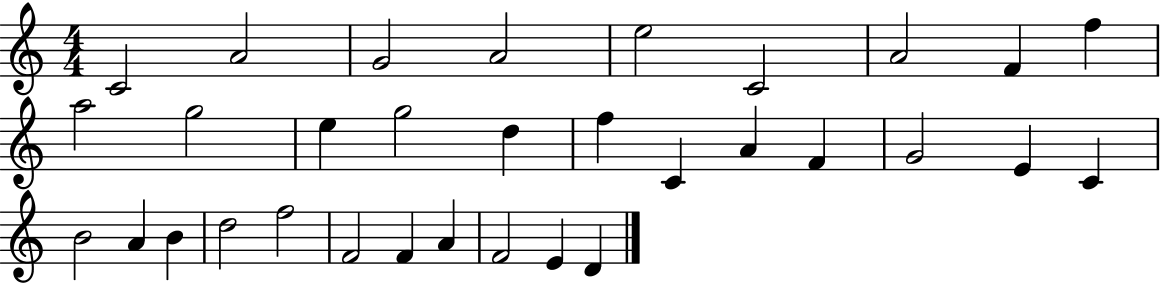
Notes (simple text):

C4/h A4/h G4/h A4/h E5/h C4/h A4/h F4/q F5/q A5/h G5/h E5/q G5/h D5/q F5/q C4/q A4/q F4/q G4/h E4/q C4/q B4/h A4/q B4/q D5/h F5/h F4/h F4/q A4/q F4/h E4/q D4/q